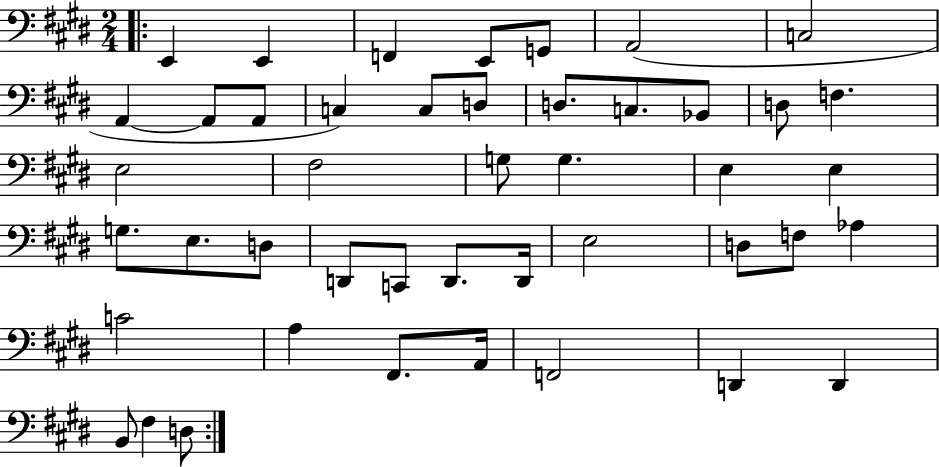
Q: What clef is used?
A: bass